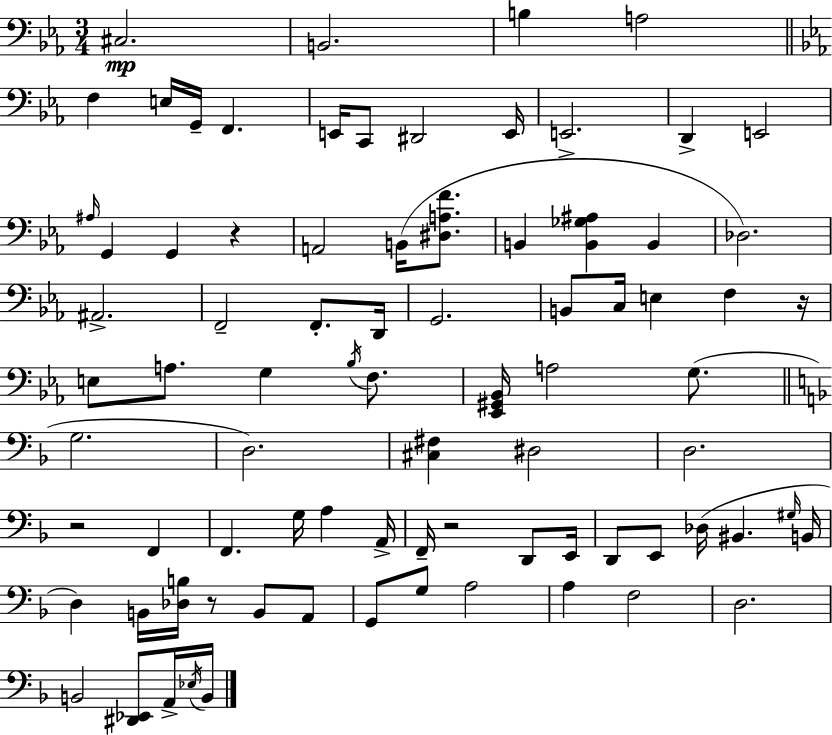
C#3/h. B2/h. B3/q A3/h F3/q E3/s G2/s F2/q. E2/s C2/e D#2/h E2/s E2/h. D2/q E2/h {A#3/s} G2/q G2/q R/q A2/h B2/s [D#3,A3,F4]/e. B2/q [B2,Gb3,A#3]/q B2/q Db3/h. A#2/h. F2/h F2/e. D2/s G2/h. B2/e C3/s E3/q F3/q R/s E3/e A3/e. G3/q {Bb3/s} F3/e. [Eb2,G#2,Bb2]/s A3/h G3/e. G3/h. D3/h. [C#3,F#3]/q D#3/h D3/h. R/h F2/q F2/q. G3/s A3/q A2/s F2/s R/h D2/e E2/s D2/e E2/e Db3/s B#2/q. {G#3/s} B2/s D3/q B2/s [Db3,B3]/s R/e B2/e A2/e G2/e G3/e A3/h A3/q F3/h D3/h. B2/h [D#2,Eb2]/e A2/s {Eb3/s} B2/s